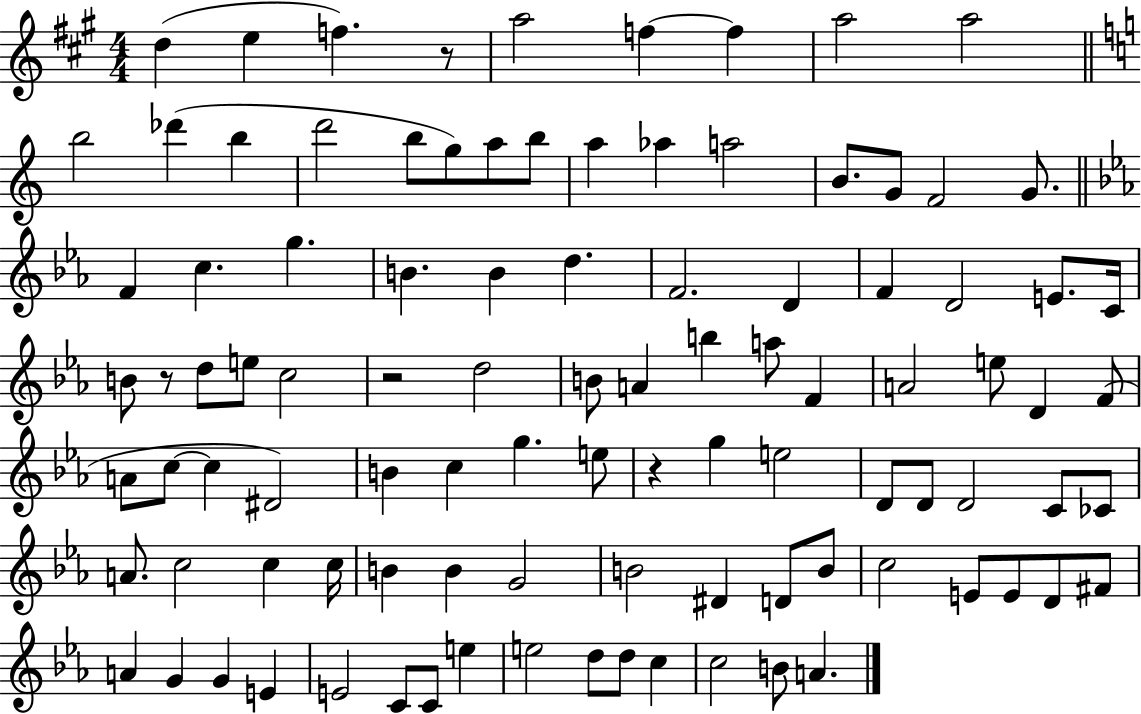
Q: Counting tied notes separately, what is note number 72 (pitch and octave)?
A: B4